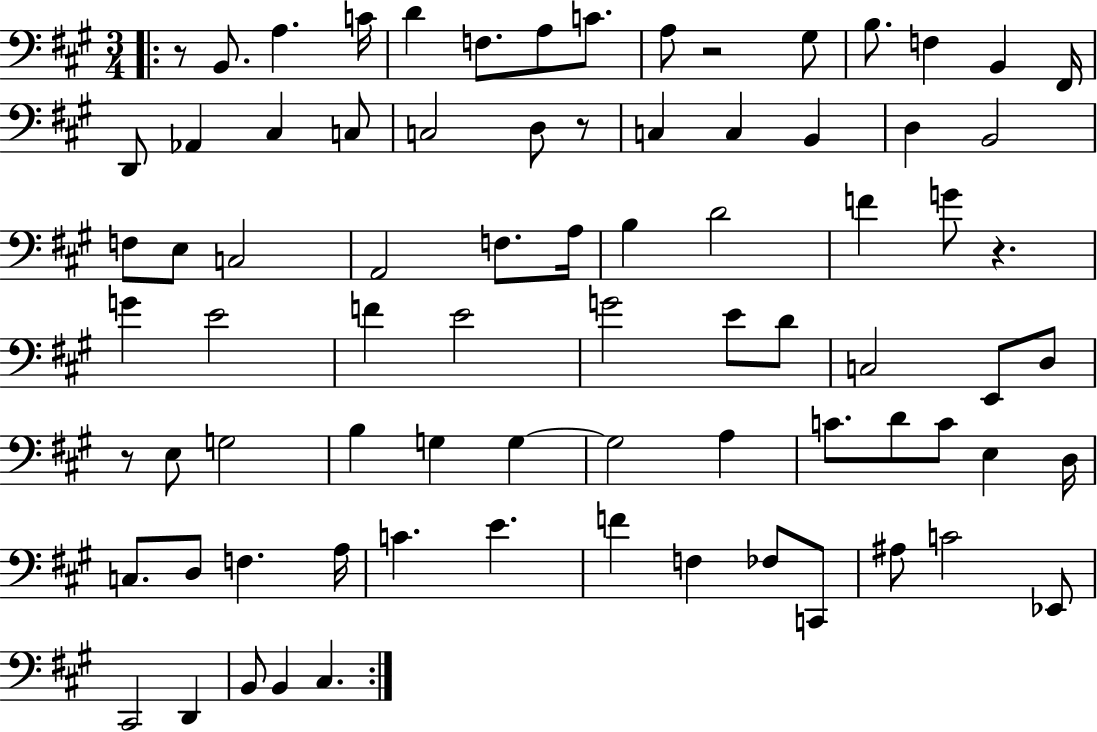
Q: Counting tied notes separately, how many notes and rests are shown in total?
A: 79